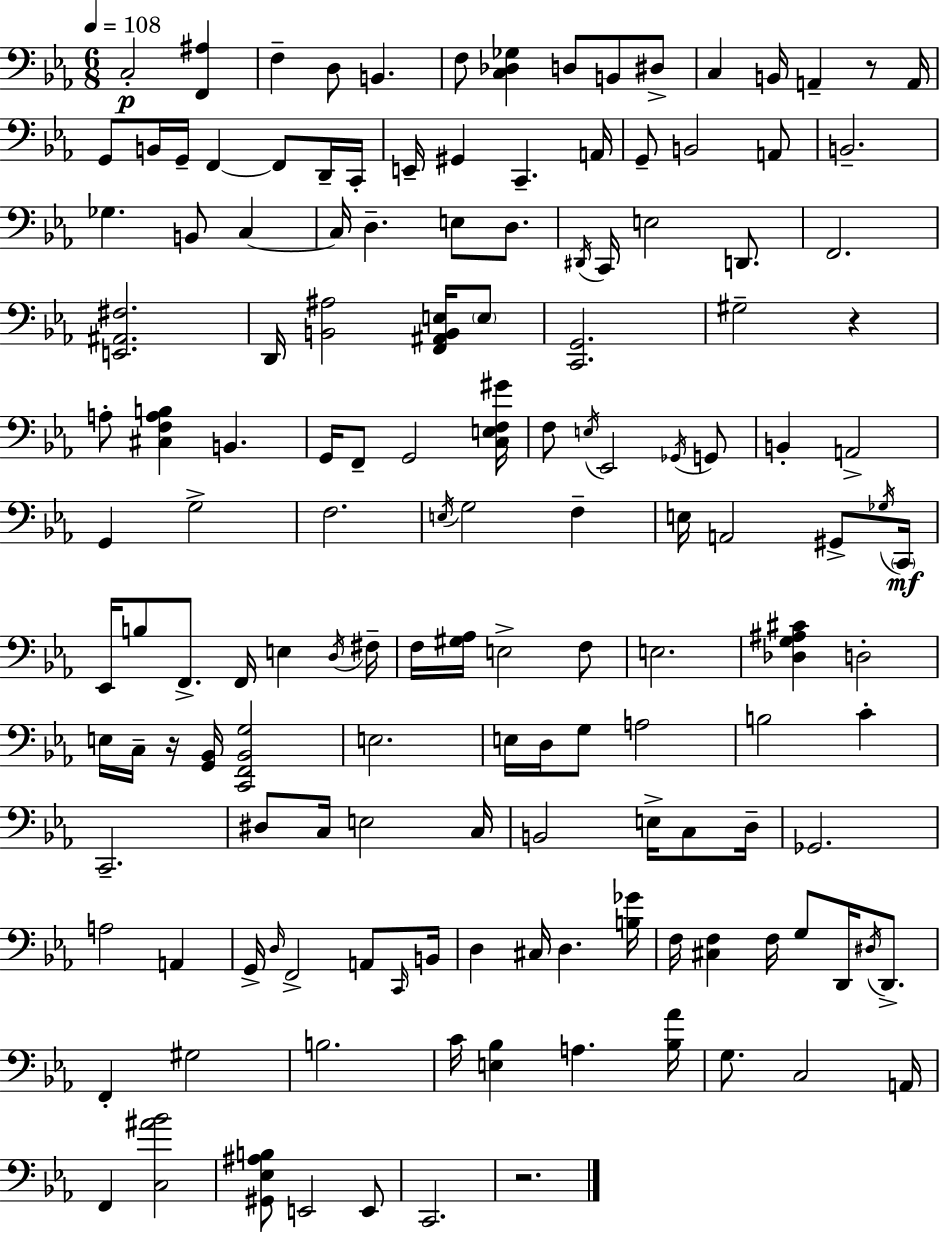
{
  \clef bass
  \numericTimeSignature
  \time 6/8
  \key c \minor
  \tempo 4 = 108
  c2-.\p <f, ais>4 | f4-- d8 b,4. | f8 <c des ges>4 d8 b,8 dis8-> | c4 b,16 a,4-- r8 a,16 | \break g,8 b,16 g,16-- f,4~ f,8 d,16-- c,16-. | e,16-- gis,4 c,4.-- a,16 | g,8-- b,2 a,8 | b,2.-- | \break ges4. b,8 c4~ | c16 d4.-- e8 d8. | \acciaccatura { dis,16 } c,16 e2 d,8. | f,2. | \break <e, ais, fis>2. | d,16 <b, ais>2 <f, ais, b, e>16 \parenthesize e8 | <c, g,>2. | gis2-- r4 | \break a8-. <cis f a b>4 b,4. | g,16 f,8-- g,2 <c e f gis'>16 | f8 \acciaccatura { e16 } ees,2 \acciaccatura { ges,16 } g,8 | b,4-. a,2-> | \break g,4 g2-> | f2. | \acciaccatura { e16 } g2 f4-- | e16 a,2 gis,8-> \acciaccatura { ges16 }\mf \parenthesize c,16 | \break ees,16 b8 f,8.-> f,16 e4 \acciaccatura { d16 } fis16-- | f16 <gis aes>16 e2-> f8 | e2. | <des g ais cis'>4 d2-. | \break e16 c16-- r16 <g, bes,>16 <c, f, bes, g>2 | e2. | e16 d16 g8 a2 | b2 c'4-. | \break c,2.-- | dis8 c16 e2 c16 | b,2 e16-> c8 d16-- | ges,2. | \break a2 a,4 | g,16-> \grace { d16 } f,2-> a,8 \grace { c,16 } b,16 | d4 cis16 d4. <b ges'>16 | f16 <cis f>4 f16 g8 d,16 \acciaccatura { dis16 } d,8.-> | \break f,4-. gis2 | b2. | c'16 <e bes>4 a4. <bes aes'>16 | g8. c2 a,16 | \break f,4 <c ais' bes'>2 | <gis, ees ais b>8 e,2 e,8 | c,2. | r2. | \break \bar "|."
}